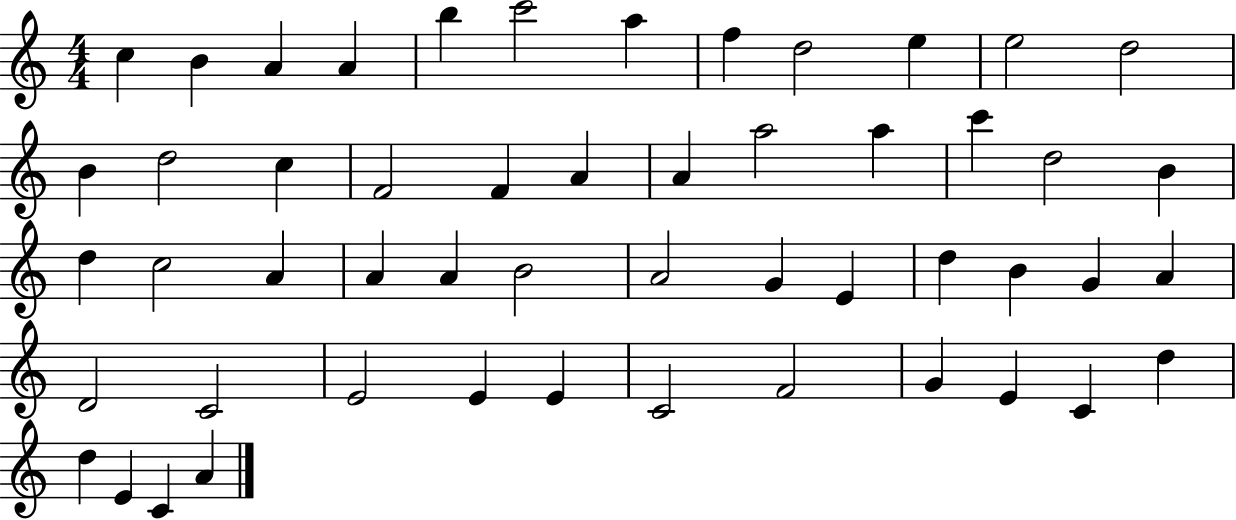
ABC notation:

X:1
T:
M:4/4
L:1/8
K:C
c2 B2 A2 A2 | b2 c'4 a2 | f2 d4 e2 | e4 d4 |
B2 d4 c2 | F4 F2 A2 | A2 a4 a2 | c'2 d4 B2 |
d2 c4 A2 | A2 A2 B4 | A4 G2 E2 | d2 B2 G2 A2 |
D4 C4 | E4 E2 E2 | C4 F4 | G2 E2 C2 d2 |
d2 E2 C2 A2 |]